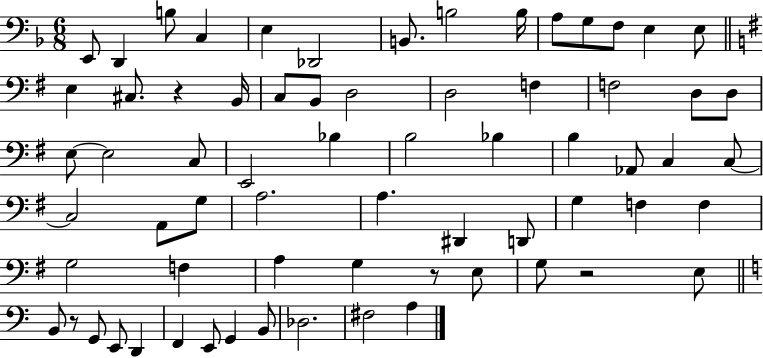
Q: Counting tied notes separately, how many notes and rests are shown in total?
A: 68